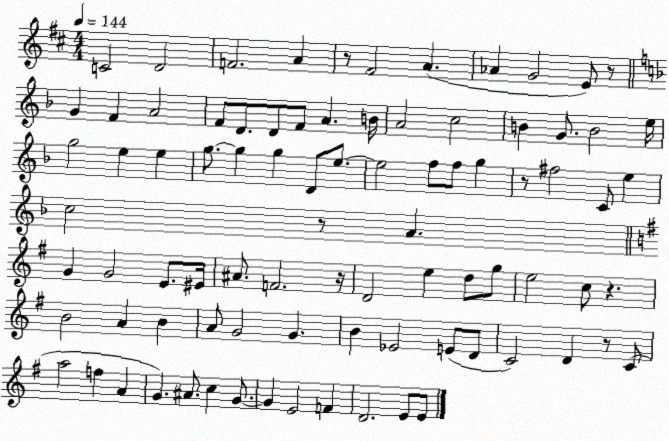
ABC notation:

X:1
T:
M:4/4
L:1/8
Q:1/4=144
K:D
=C4 D4 | =F6 A2 | z F4 (A3 | _A2 G4 E) z ||
K:Dm
G2 F2 A4 | F D3/2 D F A3 =B/2 | A4 c4 | =B2 G3/2 =B4 e/2 |
g4 e2 e2 | g3/2- g2 g2 D e3/2- | e4 f f g2 | z ^f4 C e2 |
c4 z A3 ||
K:Em
G2 G4 E3/2 ^E/2 | ^A3/2 =F6 z/2 | D4 e2 d g | e4 c z3 |
B4 A2 B2 | A G4 G3 | B2 _E4 (=E D | C4) D2 z (C |
a4 =f2 A2 | G3) ^A3/2 c2 G3/2- | G2 E4 =F2 | D6 E E |]